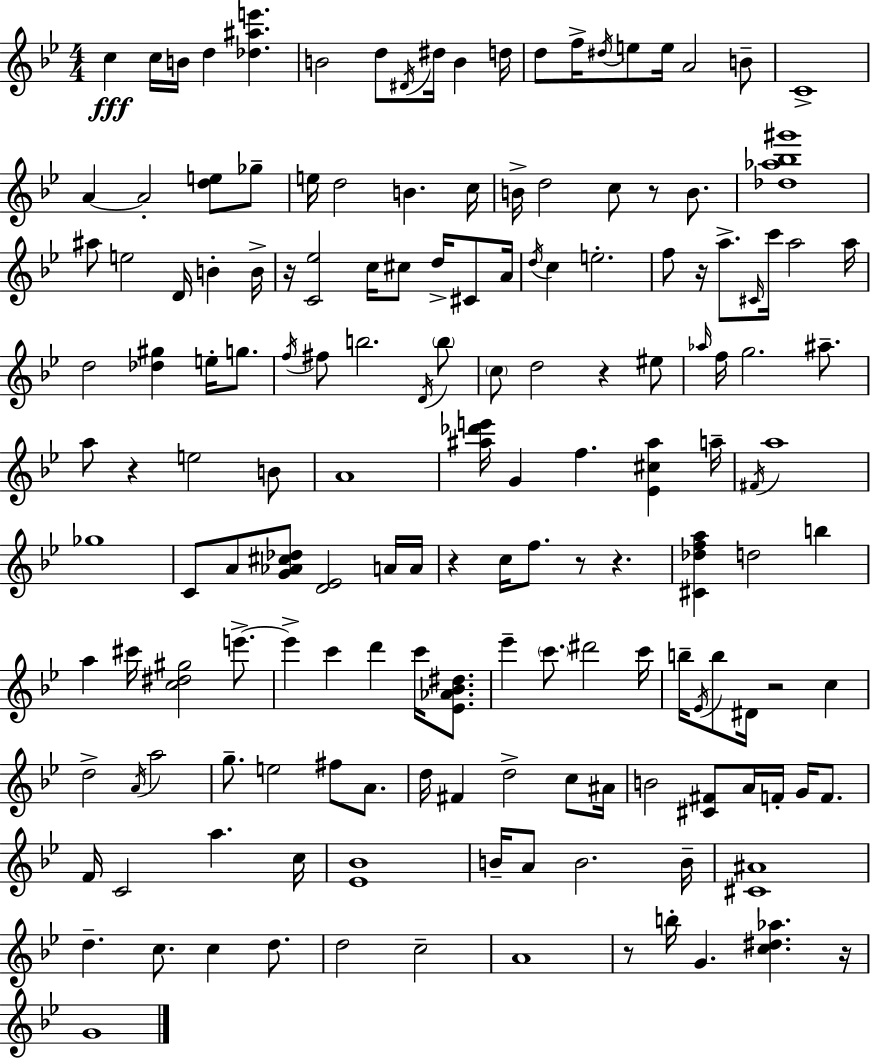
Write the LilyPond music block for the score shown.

{
  \clef treble
  \numericTimeSignature
  \time 4/4
  \key bes \major
  c''4\fff c''16 b'16 d''4 <des'' ais'' e'''>4. | b'2 d''8 \acciaccatura { dis'16 } dis''16 b'4 d''16 | d''8 f''16-> \acciaccatura { dis''16 } e''8 e''16 a'2 b'8-- | c'1-> | \break a'4~ a'2-. <d'' e''>8 ges''8-- | e''16 d''2 b'4. c''16 | b'16-> d''2 c''8 r8 b'8. | <des'' aes'' bes'' gis'''>1 | \break ais''8 e''2 d'16 b'4-. b'16-> | r16 <c' ees''>2 c''16 cis''8 d''16-> cis'8 a'16 | \acciaccatura { d''16 } c''4 e''2.-. | f''8 r16 a''8.-> \grace { cis'16 } c'''16 a''2 a''16 | \break d''2 <des'' gis''>4 e''16-. g''8. | \acciaccatura { f''16 } fis''8 b''2. \acciaccatura { d'16 } \parenthesize b''8 | \parenthesize c''8 d''2 r4 eis''8 | \grace { aes''16 } f''16 g''2. ais''8.-- | \break a''8 r4 e''2 b'8 | a'1 | <ais'' des''' e'''>16 g'4 f''4. <ees' cis'' ais''>4 a''16-- | \acciaccatura { fis'16 } a''1 | \break ges''1 | c'8 a'8 <g' aes' cis'' des''>8 <d' ees'>2 a'16 a'16 | r4 c''16 f''8. r8 r4. | <cis' des'' f'' a''>4 d''2 b''4 | \break a''4 cis'''16 <c'' dis'' gis''>2 e'''8.->~ | e'''4-> c'''4 d'''4 c'''16 <ees' aes' bes' dis''>8. | ees'''4-- \parenthesize c'''8. dis'''2 c'''16 | b''16-- \acciaccatura { ees'16 } b''8 dis'16 r2 c''4 | \break d''2-> \acciaccatura { a'16 } a''2 | g''8.-- e''2 fis''8 a'8. | d''16 fis'4 d''2-> c''8 ais'16 | b'2 <cis' fis'>8 a'16 f'16-. g'16 f'8. | \break f'16 c'2 a''4. c''16 | <ees' bes'>1 | b'16-- a'8 b'2. b'16-- | <cis' ais'>1 | \break d''4.-- c''8. c''4 d''8. | d''2 c''2-- | a'1 | r8 b''16-. g'4. <c'' dis'' aes''>4. r16 | \break g'1 | \bar "|."
}